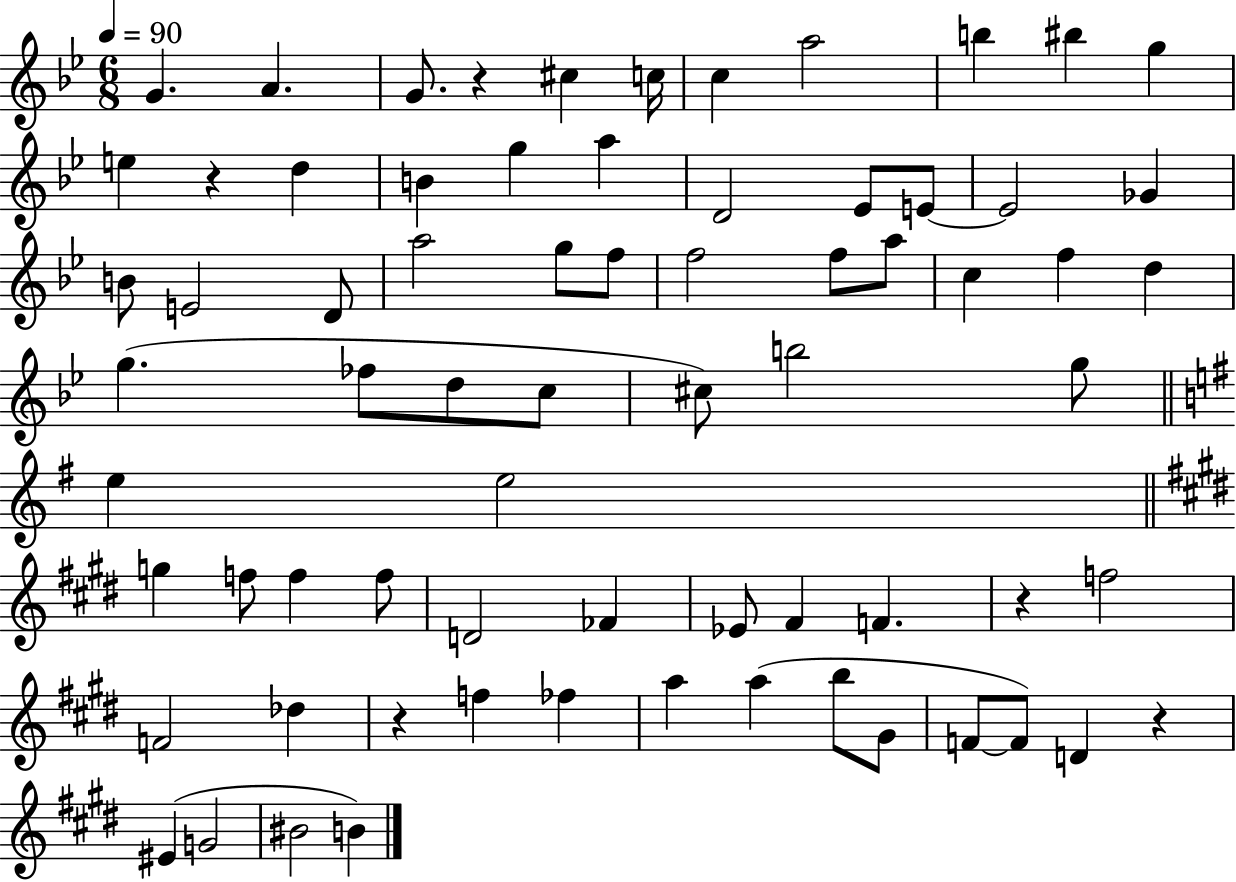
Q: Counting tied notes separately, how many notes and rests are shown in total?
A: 71